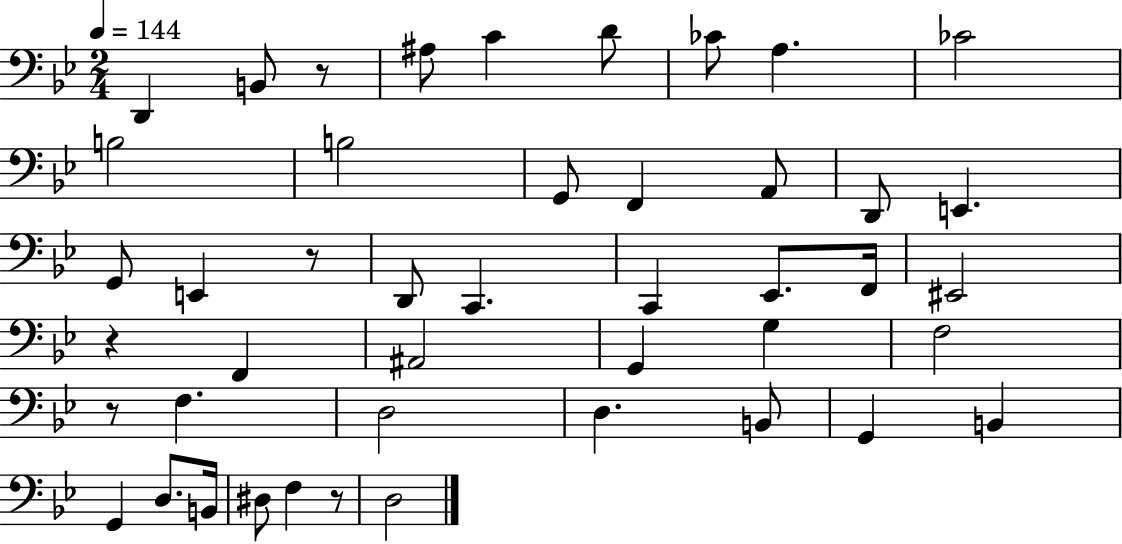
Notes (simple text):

D2/q B2/e R/e A#3/e C4/q D4/e Cb4/e A3/q. Cb4/h B3/h B3/h G2/e F2/q A2/e D2/e E2/q. G2/e E2/q R/e D2/e C2/q. C2/q Eb2/e. F2/s E#2/h R/q F2/q A#2/h G2/q G3/q F3/h R/e F3/q. D3/h D3/q. B2/e G2/q B2/q G2/q D3/e. B2/s D#3/e F3/q R/e D3/h